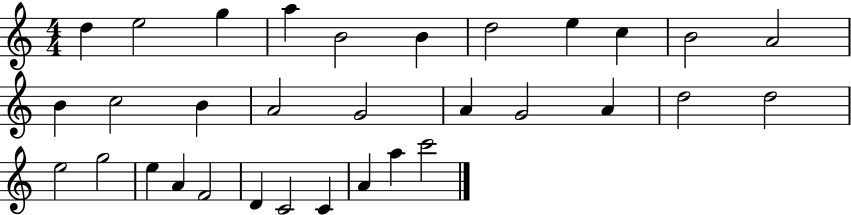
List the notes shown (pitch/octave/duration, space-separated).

D5/q E5/h G5/q A5/q B4/h B4/q D5/h E5/q C5/q B4/h A4/h B4/q C5/h B4/q A4/h G4/h A4/q G4/h A4/q D5/h D5/h E5/h G5/h E5/q A4/q F4/h D4/q C4/h C4/q A4/q A5/q C6/h